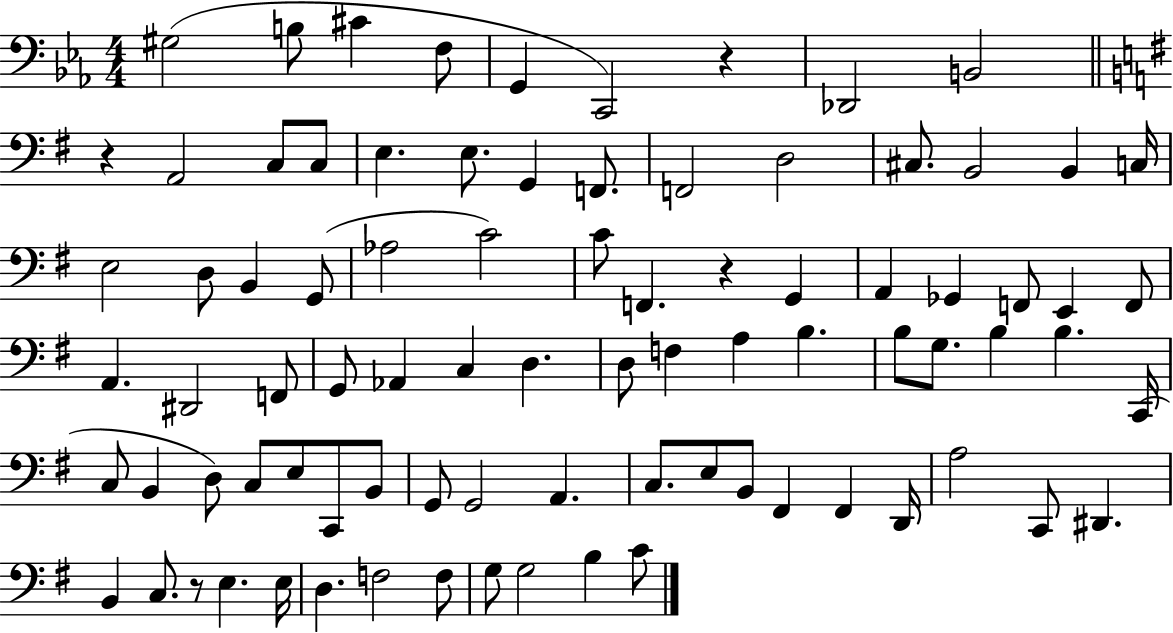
{
  \clef bass
  \numericTimeSignature
  \time 4/4
  \key ees \major
  gis2( b8 cis'4 f8 | g,4 c,2) r4 | des,2 b,2 | \bar "||" \break \key e \minor r4 a,2 c8 c8 | e4. e8. g,4 f,8. | f,2 d2 | cis8. b,2 b,4 c16 | \break e2 d8 b,4 g,8( | aes2 c'2) | c'8 f,4. r4 g,4 | a,4 ges,4 f,8 e,4 f,8 | \break a,4. dis,2 f,8 | g,8 aes,4 c4 d4. | d8 f4 a4 b4. | b8 g8. b4 b4. c,16( | \break c8 b,4 d8) c8 e8 c,8 b,8 | g,8 g,2 a,4. | c8. e8 b,8 fis,4 fis,4 d,16 | a2 c,8 dis,4. | \break b,4 c8. r8 e4. e16 | d4. f2 f8 | g8 g2 b4 c'8 | \bar "|."
}